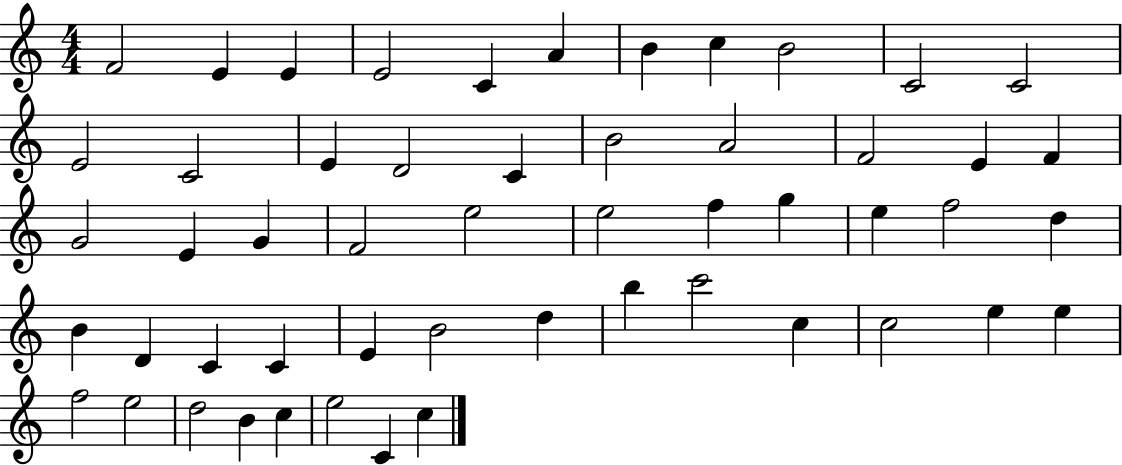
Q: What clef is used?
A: treble